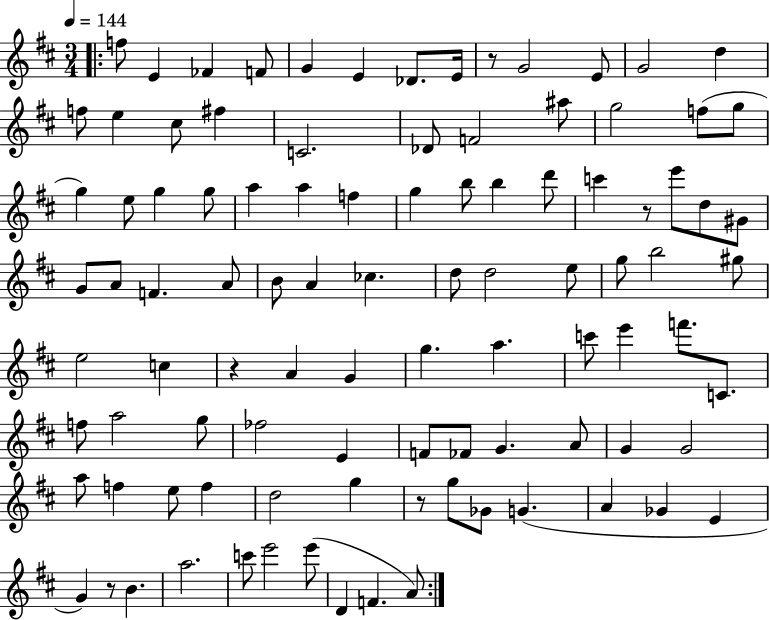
{
  \clef treble
  \numericTimeSignature
  \time 3/4
  \key d \major
  \tempo 4 = 144
  \repeat volta 2 { \bar ".|:" f''8 e'4 fes'4 f'8 | g'4 e'4 des'8. e'16 | r8 g'2 e'8 | g'2 d''4 | \break f''8 e''4 cis''8 fis''4 | c'2. | des'8 f'2 ais''8 | g''2 f''8( g''8 | \break g''4) e''8 g''4 g''8 | a''4 a''4 f''4 | g''4 b''8 b''4 d'''8 | c'''4 r8 e'''8 d''8 gis'8 | \break g'8 a'8 f'4. a'8 | b'8 a'4 ces''4. | d''8 d''2 e''8 | g''8 b''2 gis''8 | \break e''2 c''4 | r4 a'4 g'4 | g''4. a''4. | c'''8 e'''4 f'''8. c'8. | \break f''8 a''2 g''8 | fes''2 e'4 | f'8 fes'8 g'4. a'8 | g'4 g'2 | \break a''8 f''4 e''8 f''4 | d''2 g''4 | r8 g''8 ges'8 g'4.( | a'4 ges'4 e'4 | \break g'4) r8 b'4. | a''2. | c'''8 e'''2 e'''8( | d'4 f'4. a'8) | \break }
}